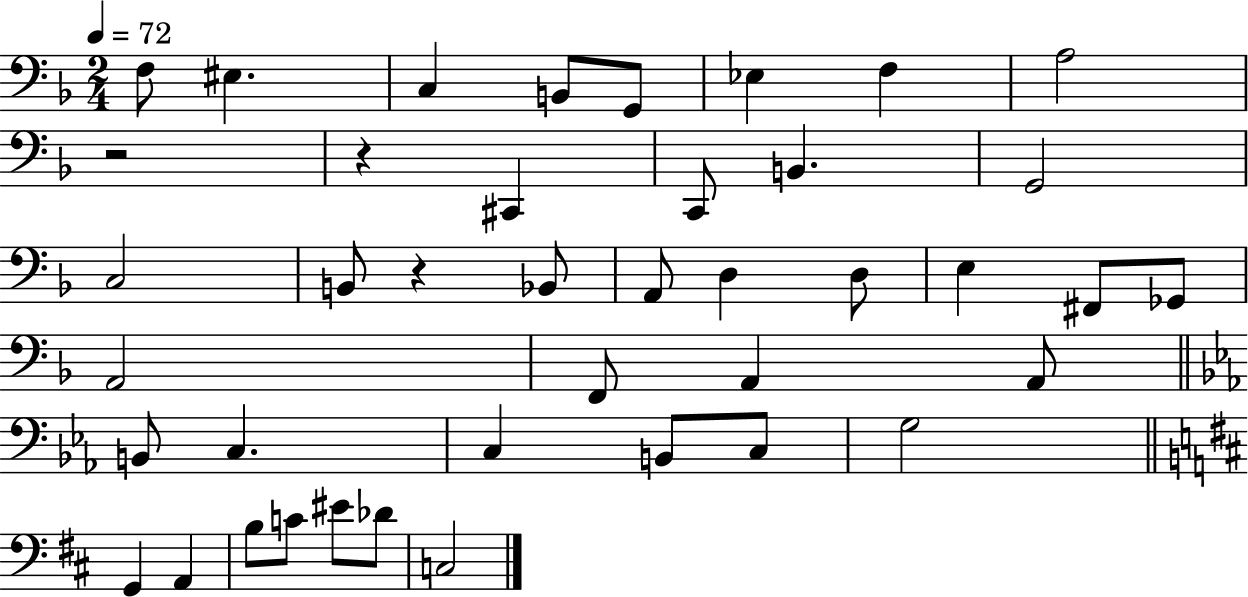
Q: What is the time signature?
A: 2/4